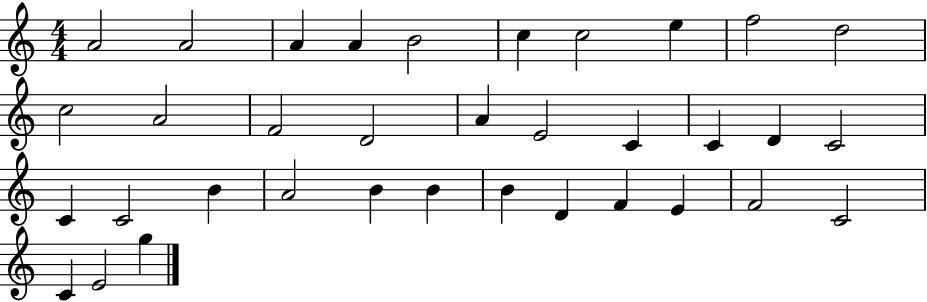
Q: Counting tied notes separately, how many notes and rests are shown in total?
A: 35